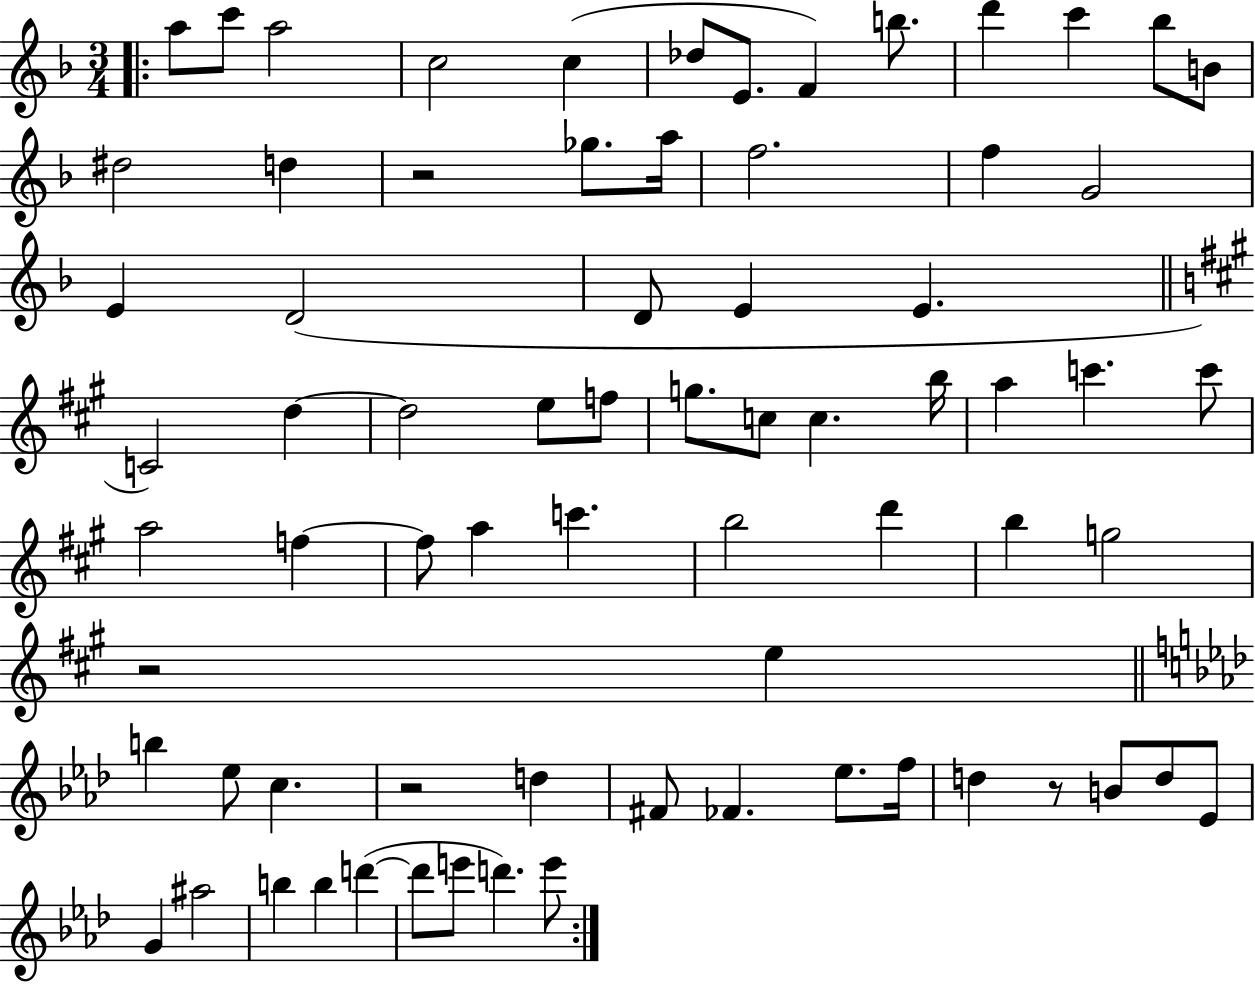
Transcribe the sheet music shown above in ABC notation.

X:1
T:
M:3/4
L:1/8
K:F
|: a c' a4 | c4 (c2 | _d E3/2 F2) =b3/2 | d'2 c'2 b =B |
^d4 =d2 | z4 _g3/2 a/2 | f6 | f2 G4 |
E2 (D4 | D E2 E3 ||
K:A
=C4) d2- | d4 e =f | =g3/2 =c =c3 b/2 | a2 =c'3 =c' |
a4 =f2- | =f a2 =c'3 | b4 d'2 | b2 =g4 |
z4 e2 ||
K:Ab
=b2 e c3 | z4 =d2 | ^F _F3 e3/2 =f/2 | =d2 z =B =d E |
G2 ^a4 | =b2 =b2 (=d'2- | =d' =e' =d'3) =e' :|